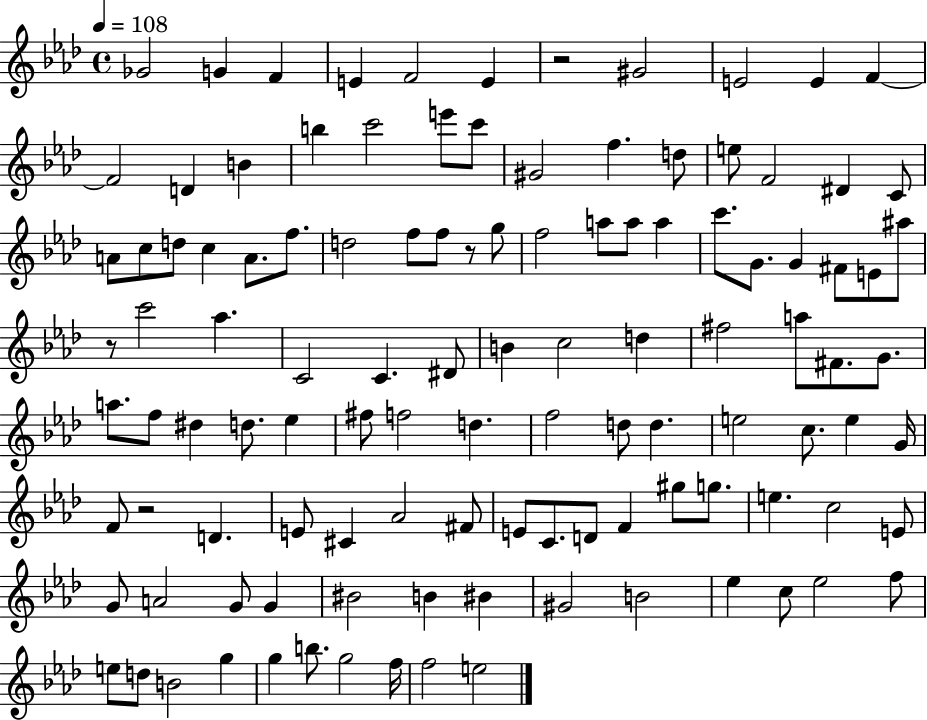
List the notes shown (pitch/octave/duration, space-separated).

Gb4/h G4/q F4/q E4/q F4/h E4/q R/h G#4/h E4/h E4/q F4/q F4/h D4/q B4/q B5/q C6/h E6/e C6/e G#4/h F5/q. D5/e E5/e F4/h D#4/q C4/e A4/e C5/e D5/e C5/q A4/e. F5/e. D5/h F5/e F5/e R/e G5/e F5/h A5/e A5/e A5/q C6/e. G4/e. G4/q F#4/e E4/e A#5/e R/e C6/h Ab5/q. C4/h C4/q. D#4/e B4/q C5/h D5/q F#5/h A5/e F#4/e. G4/e. A5/e. F5/e D#5/q D5/e. Eb5/q F#5/e F5/h D5/q. F5/h D5/e D5/q. E5/h C5/e. E5/q G4/s F4/e R/h D4/q. E4/e C#4/q Ab4/h F#4/e E4/e C4/e. D4/e F4/q G#5/e G5/e. E5/q. C5/h E4/e G4/e A4/h G4/e G4/q B#4/h B4/q B#4/q G#4/h B4/h Eb5/q C5/e Eb5/h F5/e E5/e D5/e B4/h G5/q G5/q B5/e. G5/h F5/s F5/h E5/h